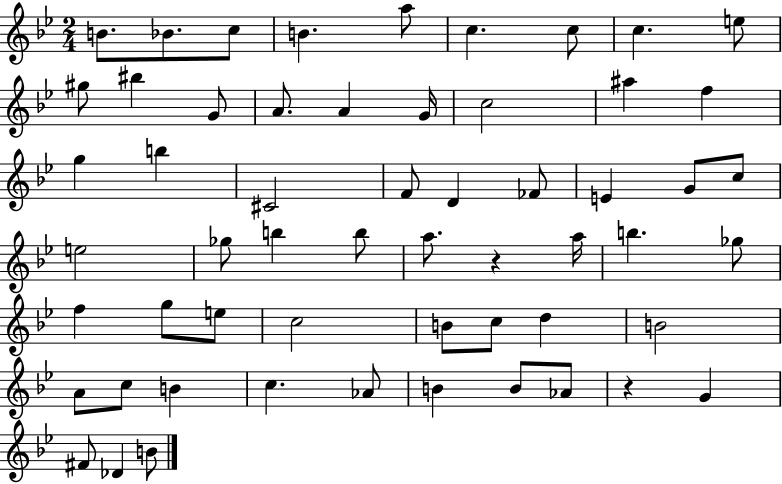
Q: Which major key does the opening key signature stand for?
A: Bb major